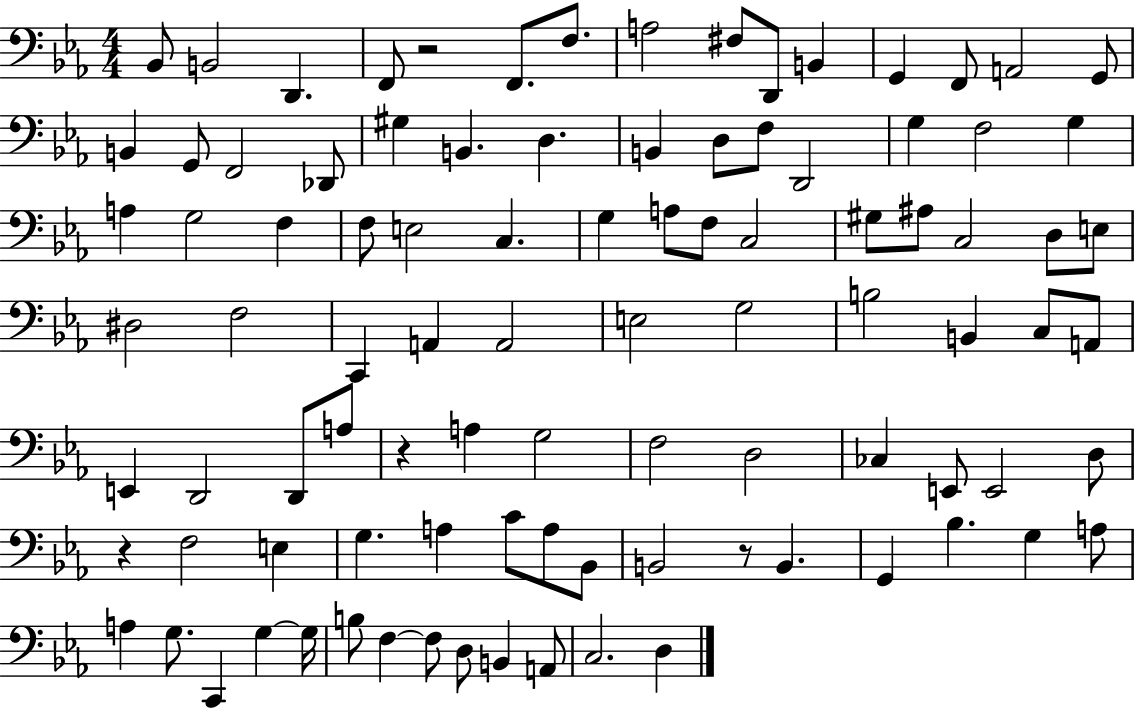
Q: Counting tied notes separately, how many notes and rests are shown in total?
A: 96